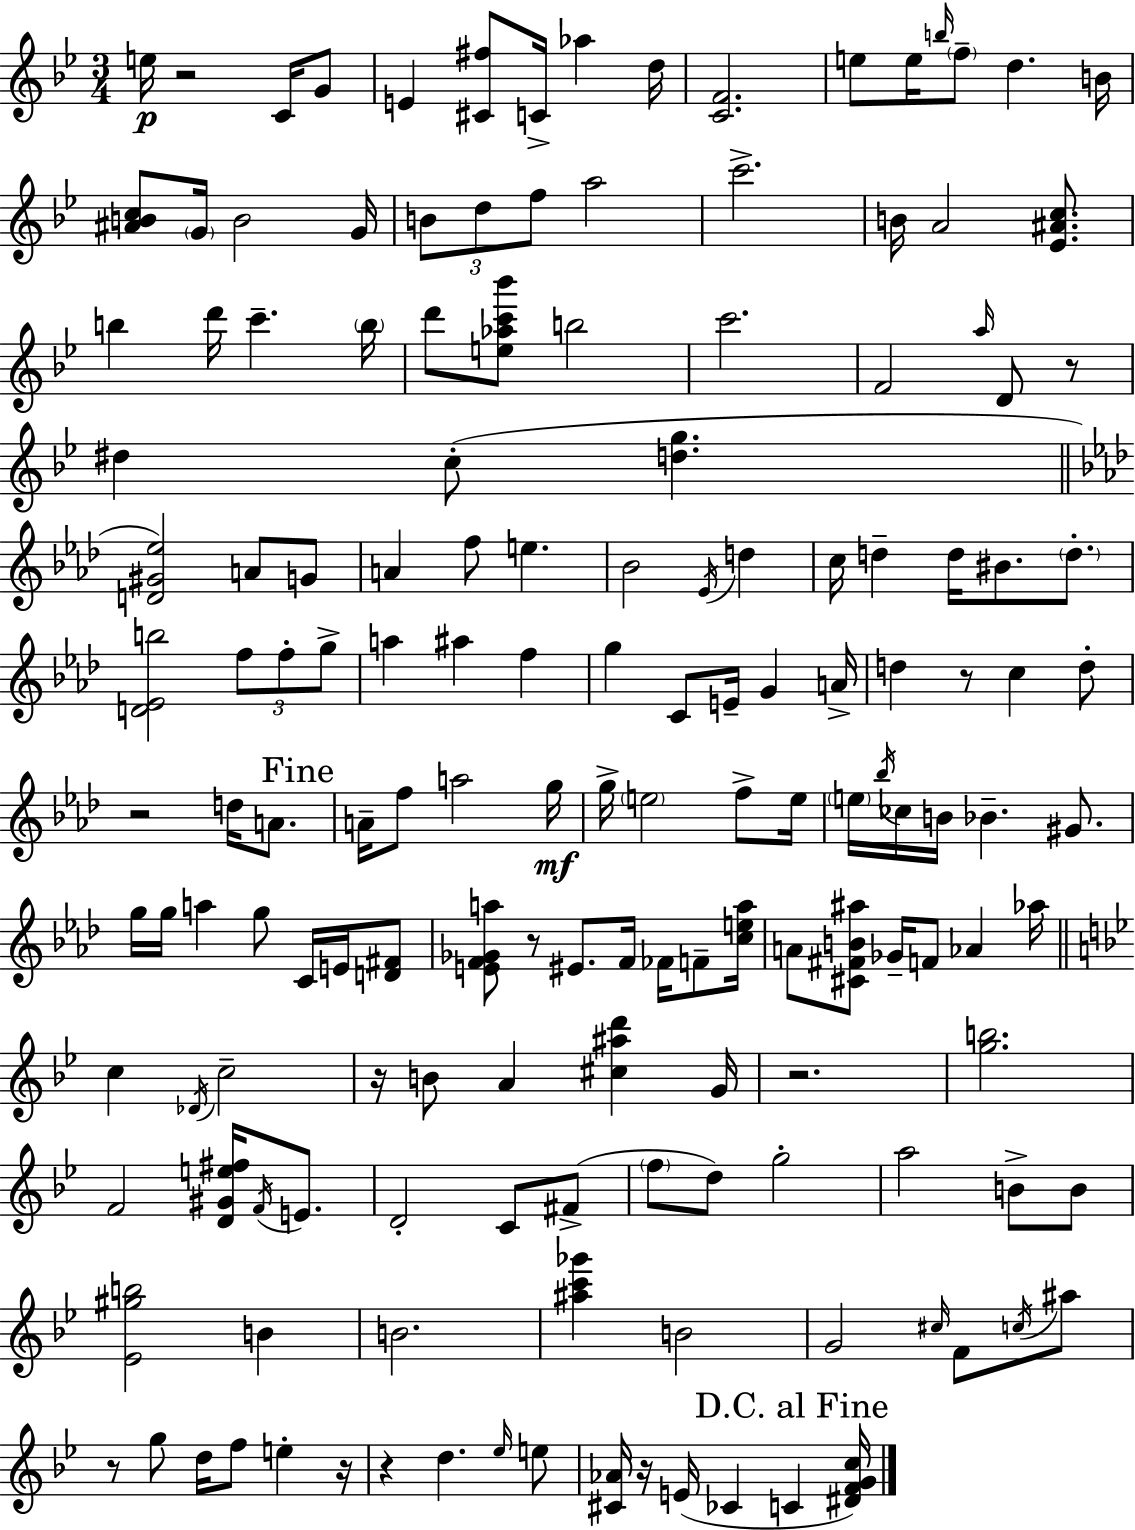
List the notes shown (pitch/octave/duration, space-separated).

E5/s R/h C4/s G4/e E4/q [C#4,F#5]/e C4/s Ab5/q D5/s [C4,F4]/h. E5/e E5/s {B5/s} F5/e D5/q. B4/s [A#4,B4,C5]/e G4/s B4/h G4/s 3(B4/e D5/e F5/e) A5/h C6/h. B4/s A4/h [Eb4,A#4,C5]/e. B5/q D6/s C6/q. B5/s D6/e [E5,Ab5,C6,Bb6]/e B5/h C6/h. F4/h {A5/s} D4/e R/e D#5/q C5/e [D5,G5]/q. [D4,G#4,Eb5]/h A4/e G4/e A4/q F5/e E5/q. Bb4/h {Eb4/s} D5/q C5/s D5/q D5/s B#4/e. D5/e. [D4,Eb4,B5]/h 3(F5/e F5/e G5/e) A5/q A#5/q F5/q G5/q C4/e E4/s G4/q A4/s D5/q R/e C5/q D5/e R/h D5/s A4/e. A4/s F5/e A5/h G5/s G5/s E5/h F5/e E5/s E5/s {Bb5/s} Cb5/s B4/s Bb4/q. G#4/e. G5/s G5/s A5/q G5/e C4/s E4/s [D4,F#4]/e [E4,F4,Gb4,A5]/e R/e E#4/e. F4/s Fb4/s F4/e [C5,E5,A5]/s A4/e [C#4,F#4,B4,A#5]/e Gb4/s F4/e Ab4/q Ab5/s C5/q {Db4/s} C5/h R/s B4/e A4/q [C#5,A#5,D6]/q G4/s R/h. [G5,B5]/h. F4/h [D4,G#4,E5,F#5]/s {F4/s} E4/e. D4/h C4/e F#4/e F5/e D5/e G5/h A5/h B4/e B4/e [Eb4,G#5,B5]/h B4/q B4/h. [A#5,C6,Gb6]/q B4/h G4/h {C#5/s} F4/e {C5/s} A#5/e R/e G5/e D5/s F5/e E5/q R/s R/q D5/q. {Eb5/s} E5/e [C#4,Ab4]/s R/s E4/s Cb4/q C4/q [D#4,F4,G4,C5]/s